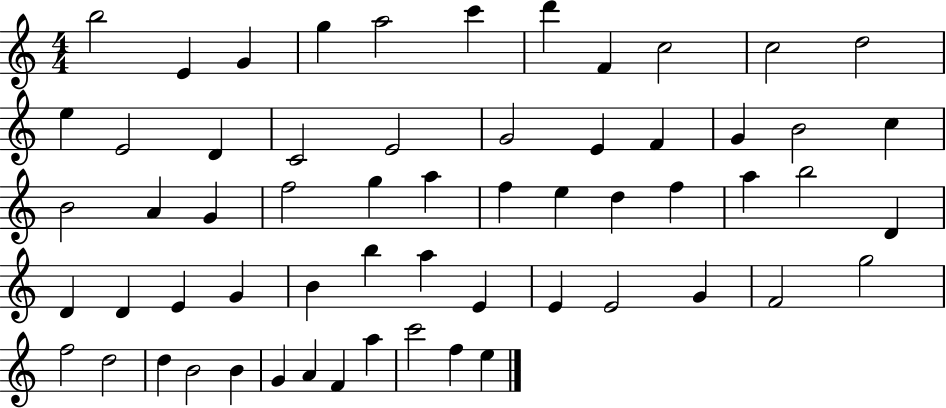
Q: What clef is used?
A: treble